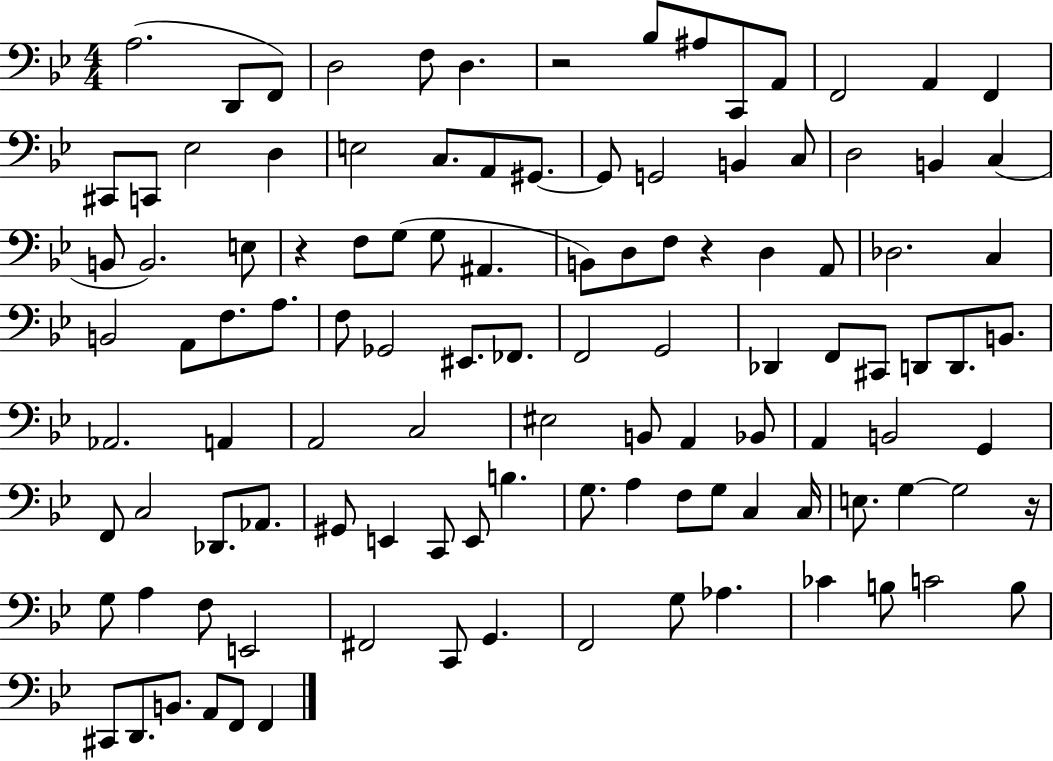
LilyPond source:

{
  \clef bass
  \numericTimeSignature
  \time 4/4
  \key bes \major
  a2.( d,8 f,8) | d2 f8 d4. | r2 bes8 ais8 c,8 a,8 | f,2 a,4 f,4 | \break cis,8 c,8 ees2 d4 | e2 c8. a,8 gis,8.~ | gis,8 g,2 b,4 c8 | d2 b,4 c4( | \break b,8 b,2.) e8 | r4 f8 g8( g8 ais,4. | b,8) d8 f8 r4 d4 a,8 | des2. c4 | \break b,2 a,8 f8. a8. | f8 ges,2 eis,8. fes,8. | f,2 g,2 | des,4 f,8 cis,8 d,8 d,8. b,8. | \break aes,2. a,4 | a,2 c2 | eis2 b,8 a,4 bes,8 | a,4 b,2 g,4 | \break f,8 c2 des,8. aes,8. | gis,8 e,4 c,8 e,8 b4. | g8. a4 f8 g8 c4 c16 | e8. g4~ g2 r16 | \break g8 a4 f8 e,2 | fis,2 c,8 g,4. | f,2 g8 aes4. | ces'4 b8 c'2 b8 | \break cis,8 d,8. b,8. a,8 f,8 f,4 | \bar "|."
}